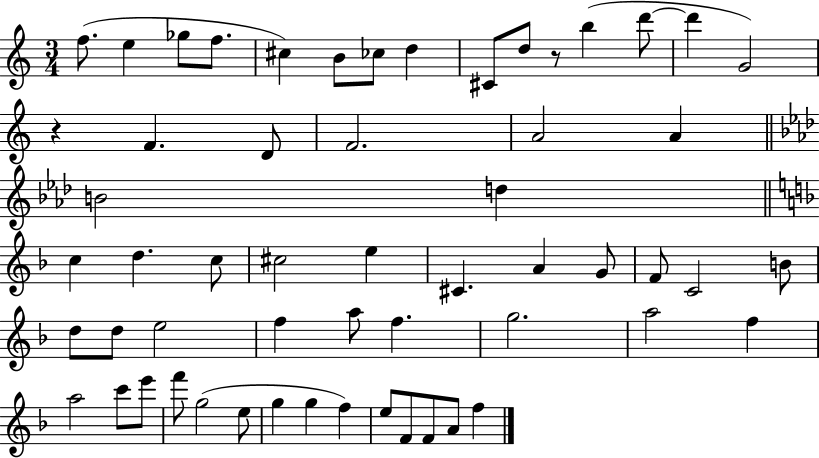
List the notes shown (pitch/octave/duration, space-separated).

F5/e. E5/q Gb5/e F5/e. C#5/q B4/e Cb5/e D5/q C#4/e D5/e R/e B5/q D6/e D6/q G4/h R/q F4/q. D4/e F4/h. A4/h A4/q B4/h D5/q C5/q D5/q. C5/e C#5/h E5/q C#4/q. A4/q G4/e F4/e C4/h B4/e D5/e D5/e E5/h F5/q A5/e F5/q. G5/h. A5/h F5/q A5/h C6/e E6/e F6/e G5/h E5/e G5/q G5/q F5/q E5/e F4/e F4/e A4/e F5/q